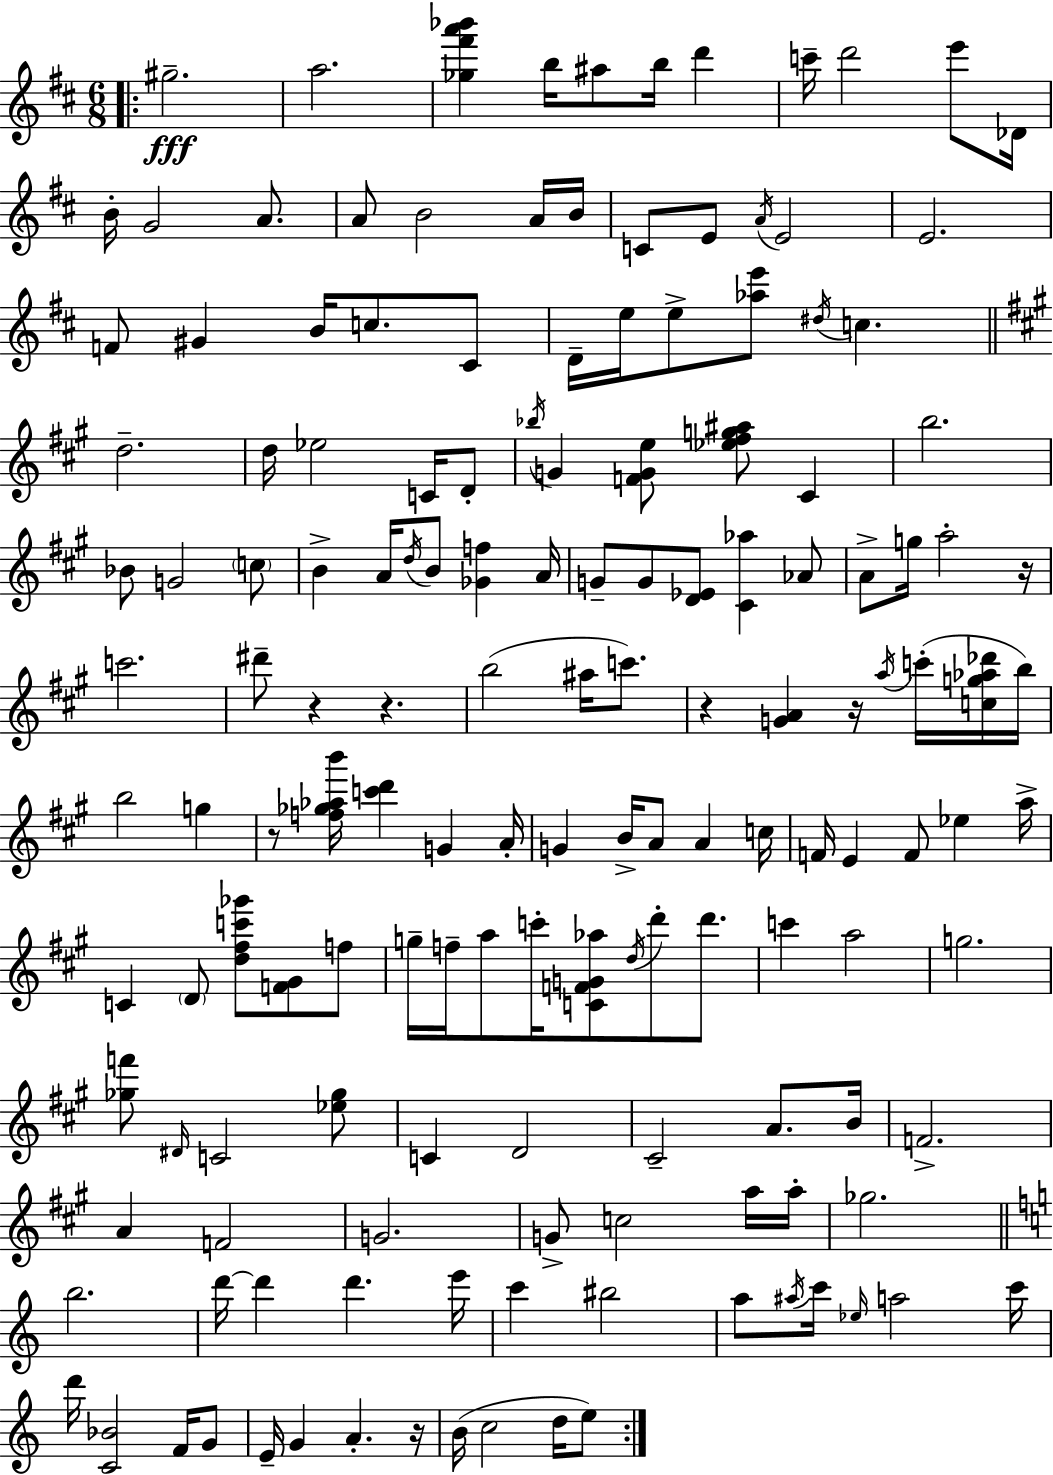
{
  \clef treble
  \numericTimeSignature
  \time 6/8
  \key d \major
  \repeat volta 2 { \bar ".|:" gis''2.--\fff | a''2. | <ges'' fis''' a''' bes'''>4 b''16 ais''8 b''16 d'''4 | c'''16-- d'''2 e'''8 des'16 | \break b'16-. g'2 a'8. | a'8 b'2 a'16 b'16 | c'8 e'8 \acciaccatura { a'16 } e'2 | e'2. | \break f'8 gis'4 b'16 c''8. cis'8 | d'16-- e''16 e''8-> <aes'' e'''>8 \acciaccatura { dis''16 } c''4. | \bar "||" \break \key a \major d''2.-- | d''16 ees''2 c'16 d'8-. | \acciaccatura { bes''16 } g'4 <f' g' e''>8 <ees'' fis'' g'' ais''>8 cis'4 | b''2. | \break bes'8 g'2 \parenthesize c''8 | b'4-> a'16 \acciaccatura { d''16 } b'8 <ges' f''>4 a'16 | g'8-- g'8 <d' ees'>8 <cis' aes''>4 aes'8 | a'8-> g''16 a''2-. r16 | \break c'''2. | dis'''8-- r4 r4. | b''2( ais''16 c'''8.) | r4 <g' a'>4 r16 \acciaccatura { a''16 }( c'''16-. <c'' g'' aes'' des'''>16 b''16) | \break b''2 g''4 | r8 <f'' ges'' aes'' b'''>16 <c''' d'''>4 g'4 a'16-. | g'4 b'16-> a'8 a'4 c''16 | f'16 e'4 f'8 ees''4 a''16-> | \break c'4 \parenthesize d'8 <d'' fis'' c''' ges'''>8 <f' gis'>8 f''8 | g''16-- f''16-- a''8 c'''16-. <c' f' g' aes''>8 \acciaccatura { d''16 } d'''8-. d'''8. | c'''4 a''2 | g''2. | \break <ges'' f'''>8 \grace { dis'16 } c'2 <ees'' ges''>8 | c'4 d'2 | cis'2-- a'8. b'16 | f'2.-> | \break a'4 f'2 | g'2. | g'8-> c''2 a''16 a''16-. | ges''2. | \break \bar "||" \break \key a \minor b''2. | d'''16~ d'''4 d'''4. e'''16 | c'''4 bis''2 | a''8 \acciaccatura { ais''16 } c'''16 \grace { ees''16 } a''2 c'''16 | \break d'''16 <c' bes'>2 f'16 g'8 | e'16-- g'4 a'4.-. r16 | b'16( c''2 d''16 e''8) | }
}